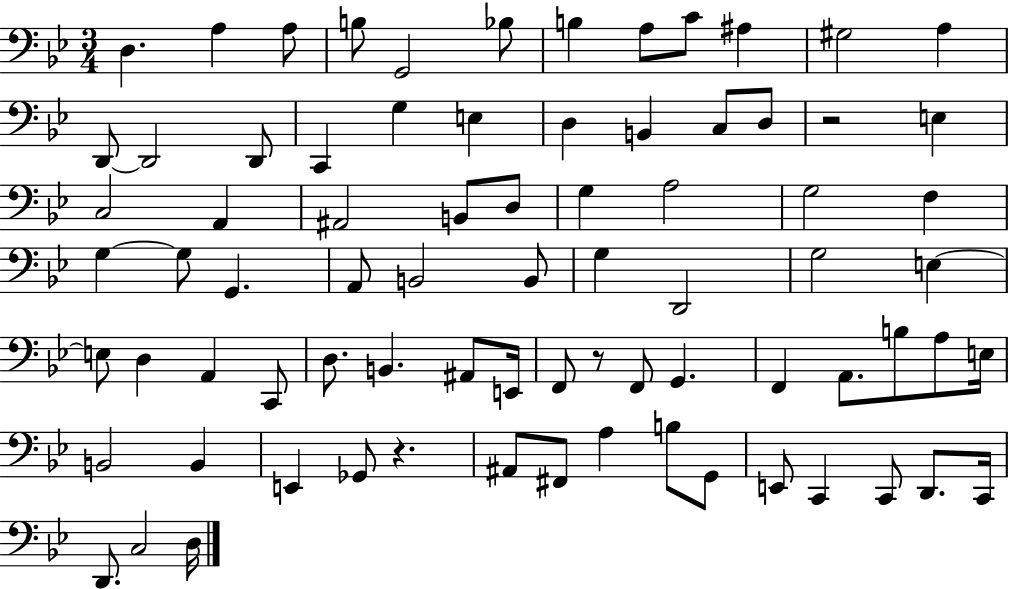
{
  \clef bass
  \numericTimeSignature
  \time 3/4
  \key bes \major
  d4. a4 a8 | b8 g,2 bes8 | b4 a8 c'8 ais4 | gis2 a4 | \break d,8~ d,2 d,8 | c,4 g4 e4 | d4 b,4 c8 d8 | r2 e4 | \break c2 a,4 | ais,2 b,8 d8 | g4 a2 | g2 f4 | \break g4~ g8 g,4. | a,8 b,2 b,8 | g4 d,2 | g2 e4~ | \break e8 d4 a,4 c,8 | d8. b,4. ais,8 e,16 | f,8 r8 f,8 g,4. | f,4 a,8. b8 a8 e16 | \break b,2 b,4 | e,4 ges,8 r4. | ais,8 fis,8 a4 b8 g,8 | e,8 c,4 c,8 d,8. c,16 | \break d,8. c2 d16 | \bar "|."
}